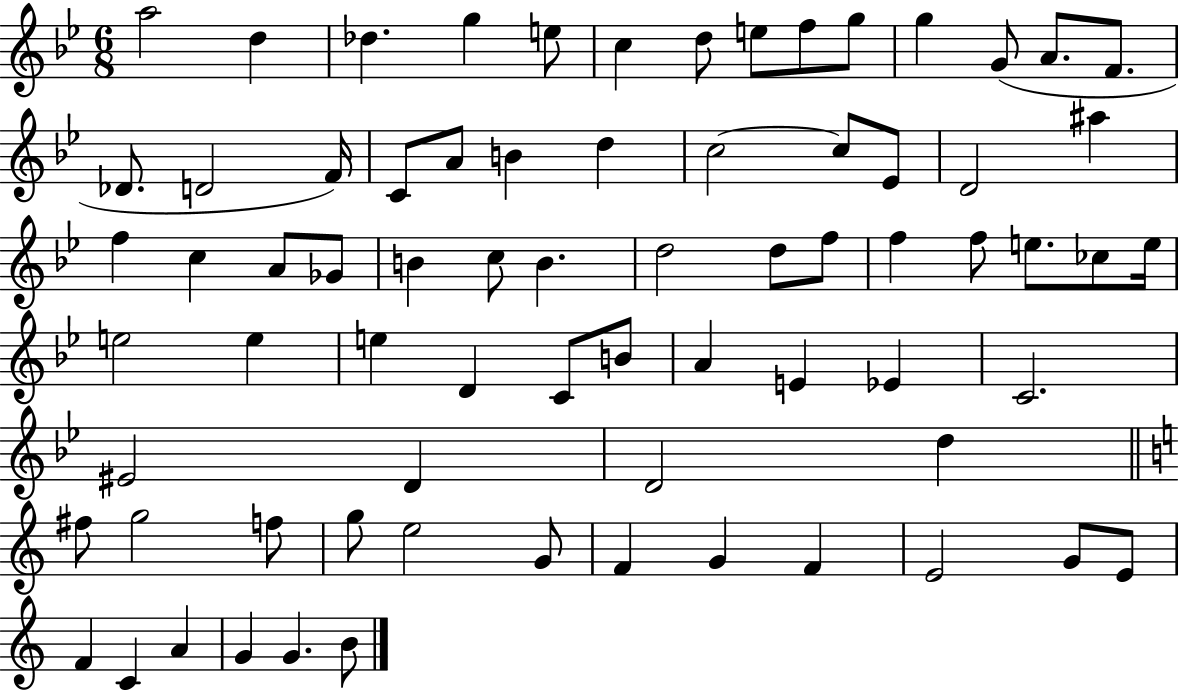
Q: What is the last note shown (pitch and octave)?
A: B4